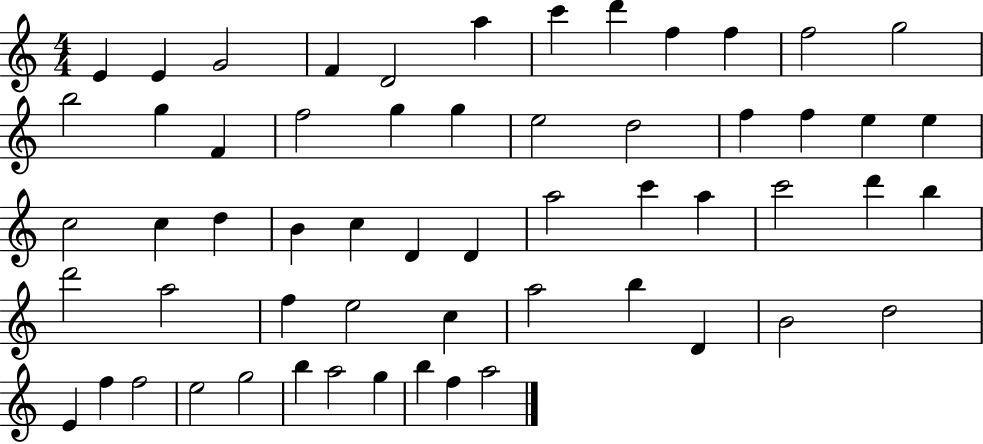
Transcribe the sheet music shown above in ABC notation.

X:1
T:
M:4/4
L:1/8
K:C
E2 E2 G4 | F2 D4 a2 | c'2 d'2 f2 f2 | f4 g4 |
b4 g2 F2 | f4 g2 g2 | e4 d4 | f2 f2 e2 e2 |
c4 c2 d2 | B2 c2 D2 D2 | a4 c'2 a2 | c'4 d'2 b2 |
d'4 a4 | f2 e4 c2 | a4 b2 D2 | B4 d4 |
E2 f2 f4 | e4 g4 | b2 a4 g2 | b2 f2 a4 |]